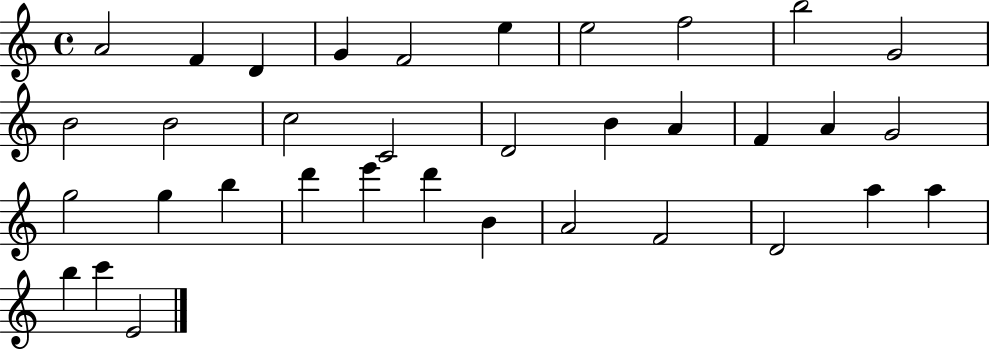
{
  \clef treble
  \time 4/4
  \defaultTimeSignature
  \key c \major
  a'2 f'4 d'4 | g'4 f'2 e''4 | e''2 f''2 | b''2 g'2 | \break b'2 b'2 | c''2 c'2 | d'2 b'4 a'4 | f'4 a'4 g'2 | \break g''2 g''4 b''4 | d'''4 e'''4 d'''4 b'4 | a'2 f'2 | d'2 a''4 a''4 | \break b''4 c'''4 e'2 | \bar "|."
}